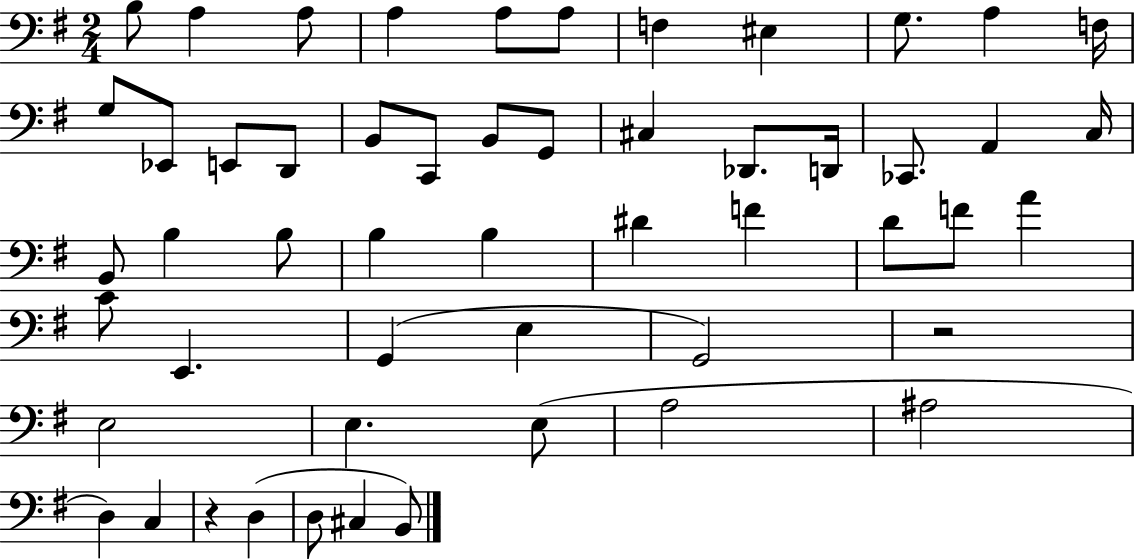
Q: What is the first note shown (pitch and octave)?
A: B3